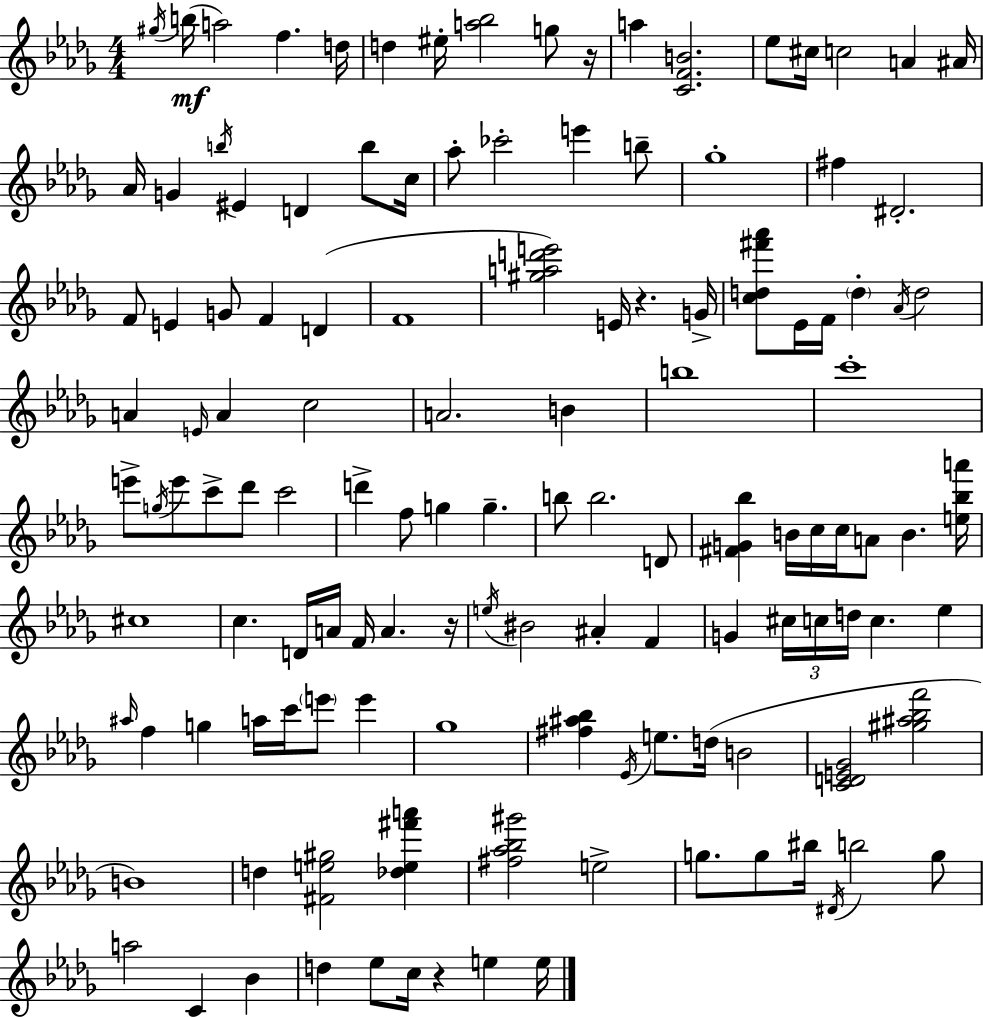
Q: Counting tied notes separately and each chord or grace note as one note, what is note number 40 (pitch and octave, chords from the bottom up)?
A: [C5,D5,F#6,Ab6]